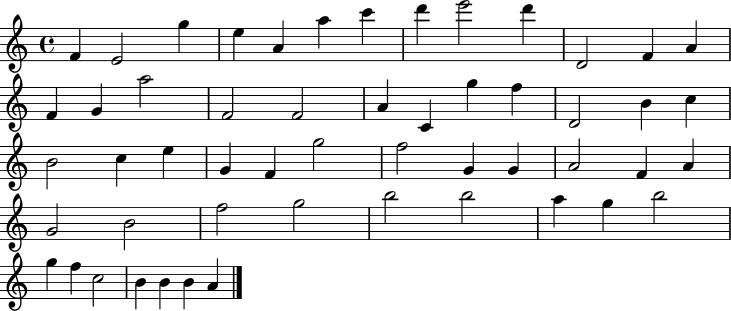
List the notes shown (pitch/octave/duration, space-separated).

F4/q E4/h G5/q E5/q A4/q A5/q C6/q D6/q E6/h D6/q D4/h F4/q A4/q F4/q G4/q A5/h F4/h F4/h A4/q C4/q G5/q F5/q D4/h B4/q C5/q B4/h C5/q E5/q G4/q F4/q G5/h F5/h G4/q G4/q A4/h F4/q A4/q G4/h B4/h F5/h G5/h B5/h B5/h A5/q G5/q B5/h G5/q F5/q C5/h B4/q B4/q B4/q A4/q